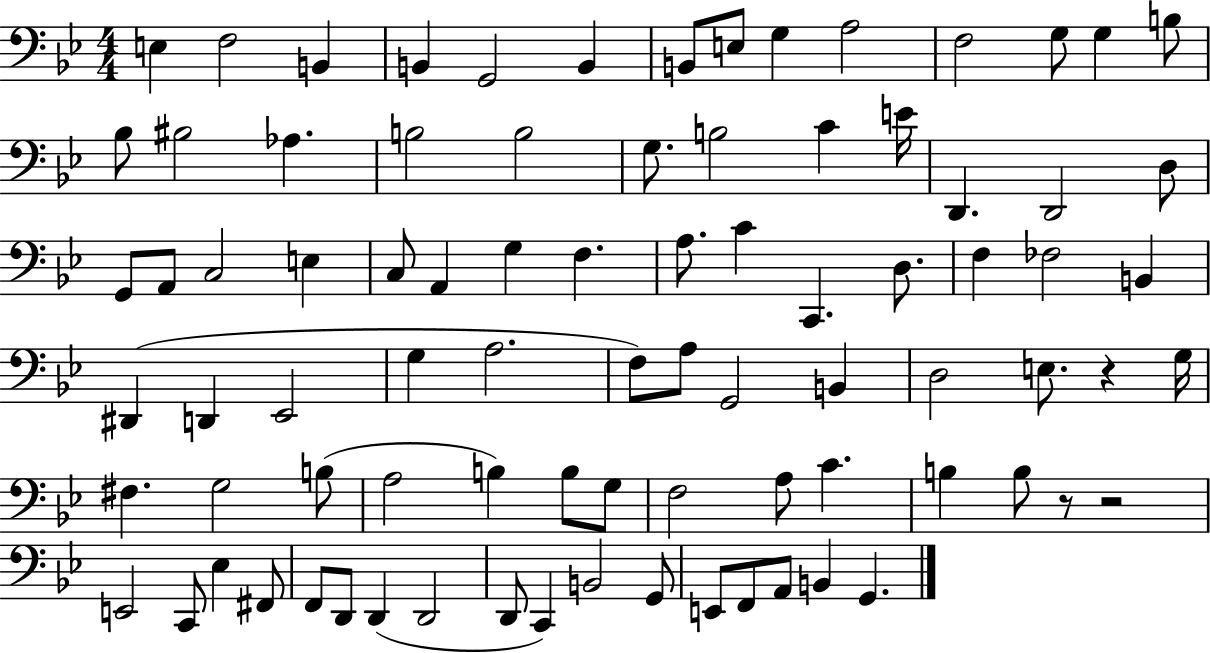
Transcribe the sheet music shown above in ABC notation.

X:1
T:
M:4/4
L:1/8
K:Bb clef=bass
=E,2 F,4 =B,,2 | =B,,2 G,,4 =B,,2 | =B,, =E, G,2 A,4 | F,4 G, G,2 =B, |
B, ^B,4 _A,3 | =B,4 =B,4 | G,3/2 =B,4 C2 =E/2 | D,,3 D,,4 D, |
G,, A,, C,4 =E,2 | C, A,,2 G,2 F,3 | A,3/2 C2 C,,3 D,3/2 | F,2 _F,4 =B,,2 |
(^D,,2 =D,,2 E,,4 | G,2 A,6 | F,) A, G,,4 =B,,2 | D,4 =E,3/2 z2 G,/2 |
^F,3 G,4 (=B, | A,4 =B,2) =B, G, | F,4 A, C3 | =B,2 =B, z z4 |
=E,,4 C,, _E,2 ^F,, | F,, D,, (D,,2 D,,4 | D,, C,,2) =B,,4 G,, | =E,, F,, A,, =B,,2 G,,3 |]